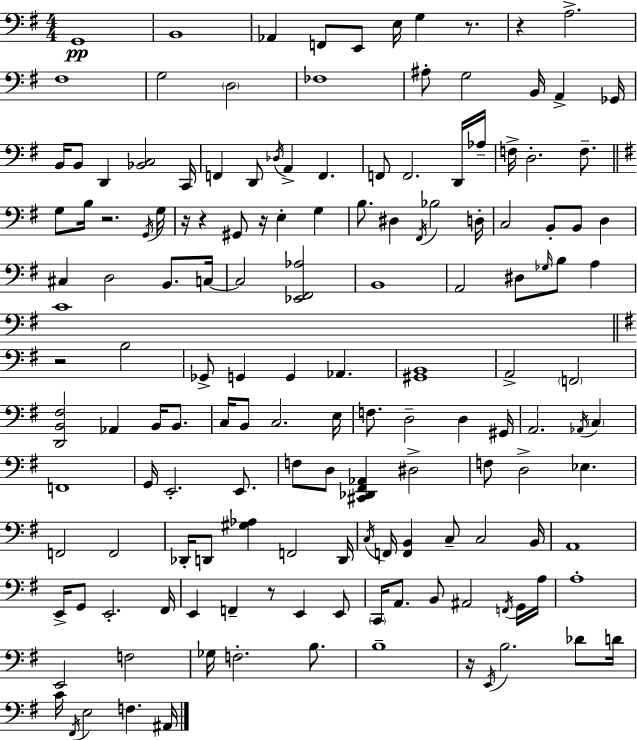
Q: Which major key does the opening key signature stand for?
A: G major